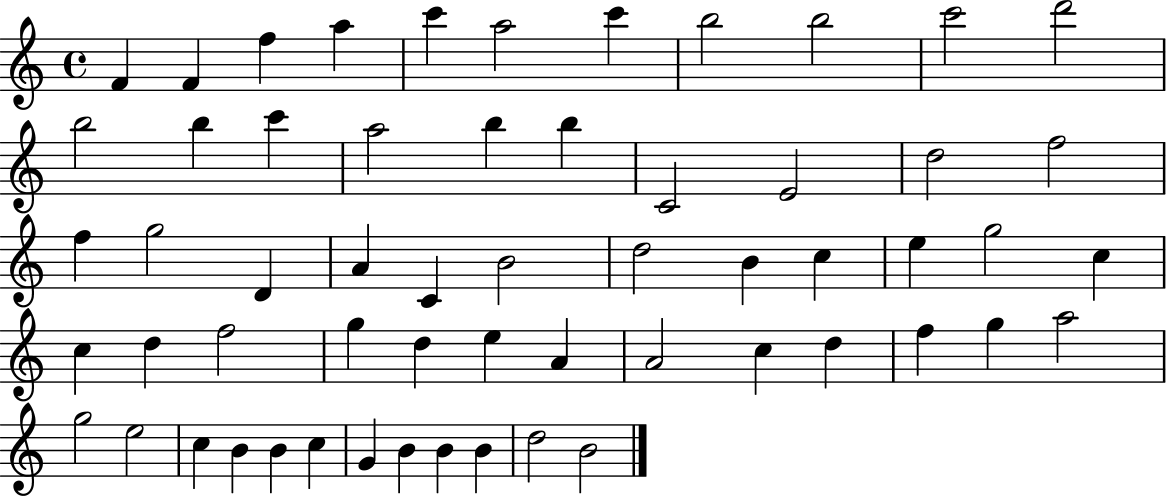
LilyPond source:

{
  \clef treble
  \time 4/4
  \defaultTimeSignature
  \key c \major
  f'4 f'4 f''4 a''4 | c'''4 a''2 c'''4 | b''2 b''2 | c'''2 d'''2 | \break b''2 b''4 c'''4 | a''2 b''4 b''4 | c'2 e'2 | d''2 f''2 | \break f''4 g''2 d'4 | a'4 c'4 b'2 | d''2 b'4 c''4 | e''4 g''2 c''4 | \break c''4 d''4 f''2 | g''4 d''4 e''4 a'4 | a'2 c''4 d''4 | f''4 g''4 a''2 | \break g''2 e''2 | c''4 b'4 b'4 c''4 | g'4 b'4 b'4 b'4 | d''2 b'2 | \break \bar "|."
}